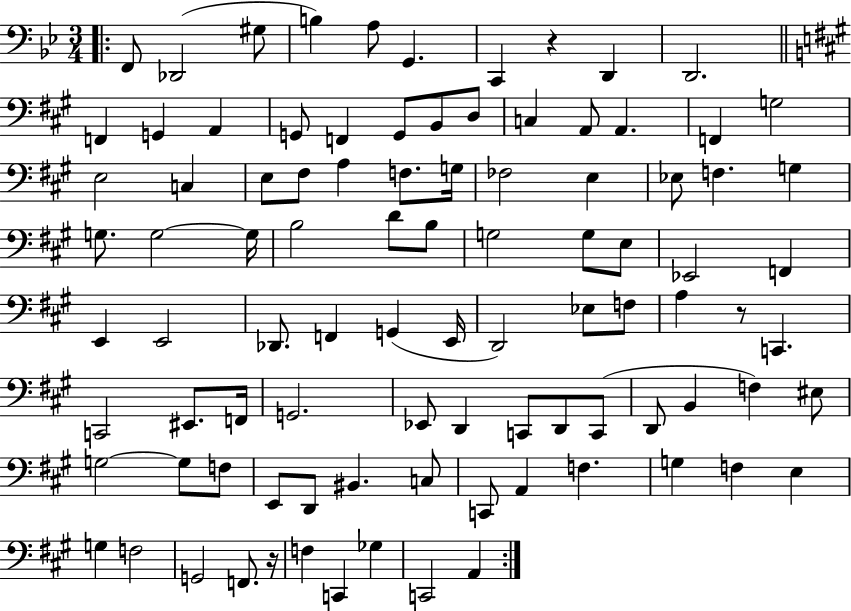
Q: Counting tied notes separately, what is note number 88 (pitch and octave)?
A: C2